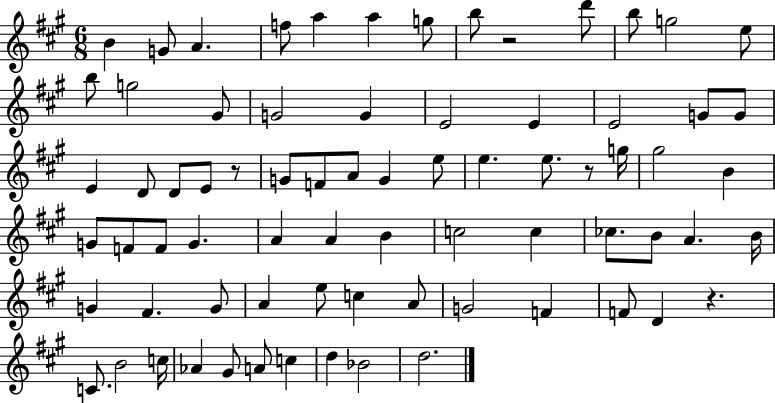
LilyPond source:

{
  \clef treble
  \numericTimeSignature
  \time 6/8
  \key a \major
  b'4 g'8 a'4. | f''8 a''4 a''4 g''8 | b''8 r2 d'''8 | b''8 g''2 e''8 | \break b''8 g''2 gis'8 | g'2 g'4 | e'2 e'4 | e'2 g'8 g'8 | \break e'4 d'8 d'8 e'8 r8 | g'8 f'8 a'8 g'4 e''8 | e''4. e''8. r8 g''16 | gis''2 b'4 | \break g'8 f'8 f'8 g'4. | a'4 a'4 b'4 | c''2 c''4 | ces''8. b'8 a'4. b'16 | \break g'4 fis'4. g'8 | a'4 e''8 c''4 a'8 | g'2 f'4 | f'8 d'4 r4. | \break c'8. b'2 c''16 | aes'4 gis'8 a'8 c''4 | d''4 bes'2 | d''2. | \break \bar "|."
}